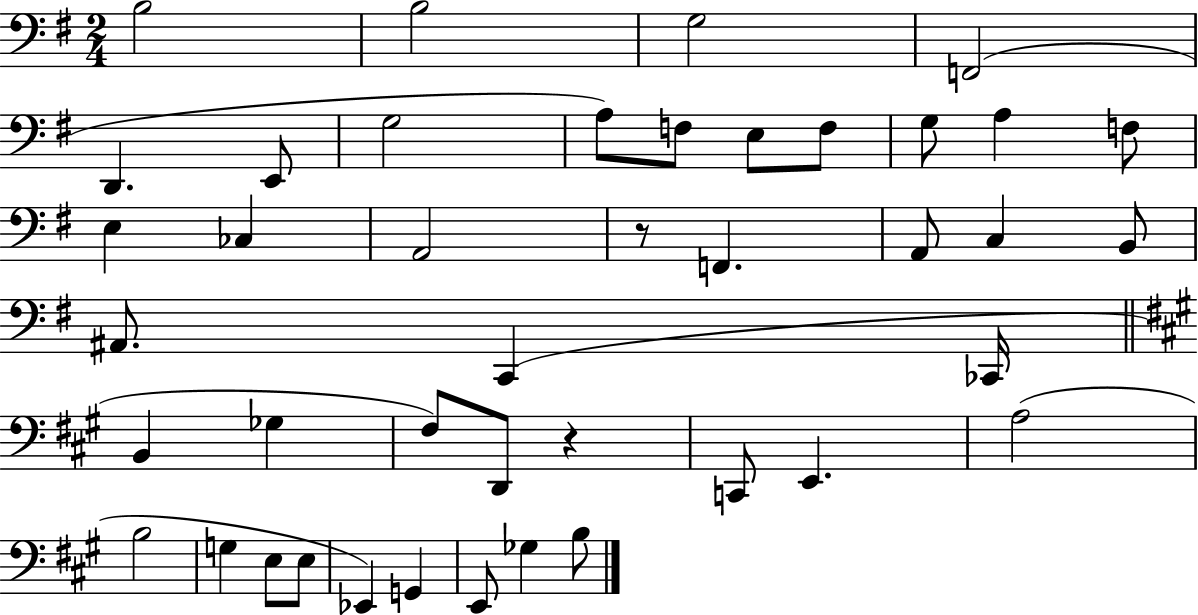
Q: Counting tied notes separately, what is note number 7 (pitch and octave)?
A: G3